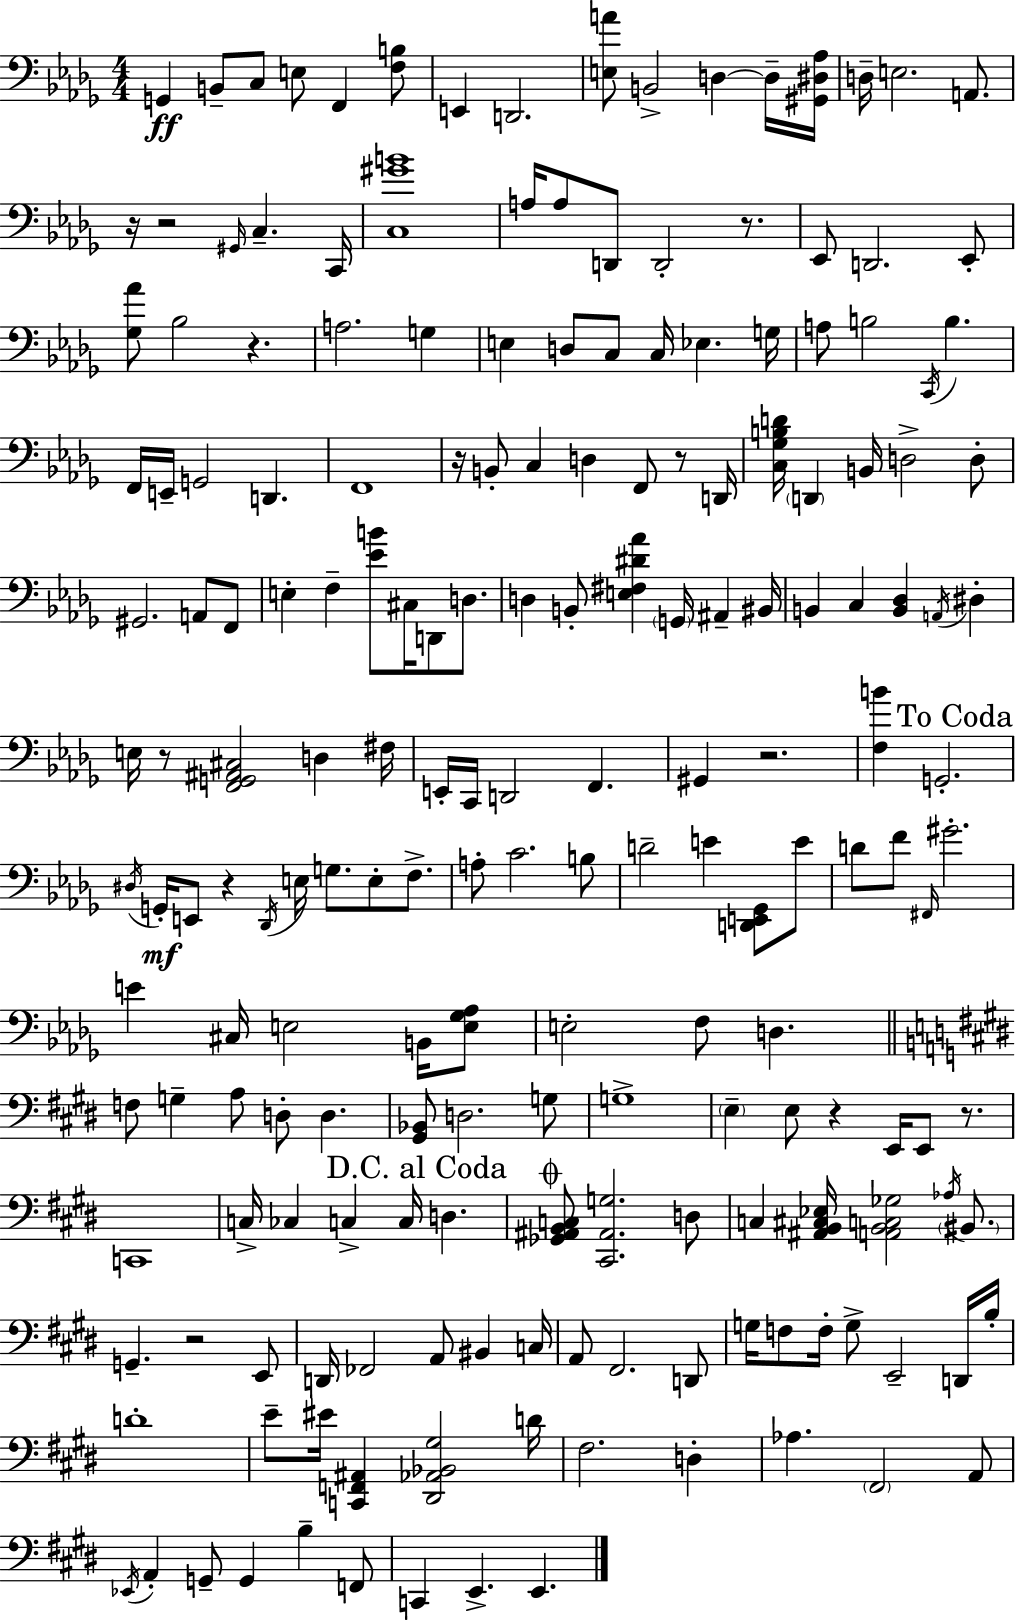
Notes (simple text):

G2/q B2/e C3/e E3/e F2/q [F3,B3]/e E2/q D2/h. [E3,A4]/e B2/h D3/q D3/s [G#2,D#3,Ab3]/s D3/s E3/h. A2/e. R/s R/h {G#2/s} C3/q. C2/s [C3,G#4,B4]/w A3/s A3/e D2/e D2/h R/e. Eb2/e D2/h. Eb2/e [Gb3,Ab4]/e Bb3/h R/q. A3/h. G3/q E3/q D3/e C3/e C3/s Eb3/q. G3/s A3/e B3/h {C2/s} B3/q. F2/s E2/s G2/h D2/q. F2/w R/s B2/e C3/q D3/q F2/e R/e D2/s [C3,Gb3,B3,D4]/s D2/q B2/s D3/h D3/e G#2/h. A2/e F2/e E3/q F3/q [Eb4,B4]/e C#3/s D2/e D3/e. D3/q B2/e [E3,F#3,D#4,Ab4]/q G2/s A#2/q B#2/s B2/q C3/q [B2,Db3]/q {A2/s} D#3/q E3/s R/e [F2,G2,A#2,C#3]/h D3/q F#3/s E2/s C2/s D2/h F2/q. G#2/q R/h. [F3,B4]/q G2/h. {D#3/s} G2/s E2/e R/q {Db2/s} E3/s G3/e. E3/e F3/e. A3/e C4/h. B3/e D4/h E4/q [D2,E2,Gb2]/e E4/e D4/e F4/e {F#2/s} G#4/h. E4/q C#3/s E3/h B2/s [E3,Gb3,Ab3]/e E3/h F3/e D3/q. F3/e G3/q A3/e D3/e D3/q. [G#2,Bb2]/e D3/h. G3/e G3/w E3/q E3/e R/q E2/s E2/e R/e. C2/w C3/s Cb3/q C3/q C3/s D3/q. [Gb2,A#2,B2,C3]/e [C#2,A#2,G3]/h. D3/e C3/q [A#2,B2,C#3,Eb3]/s [A2,B2,C3,Gb3]/h {Ab3/s} B#2/e. G2/q. R/h E2/e D2/s Fb2/h A2/e B#2/q C3/s A2/e F#2/h. D2/e G3/s F3/e F3/s G3/e E2/h D2/s B3/s D4/w E4/e E#4/s [C2,F2,A#2]/q [D#2,Ab2,Bb2,G#3]/h D4/s F#3/h. D3/q Ab3/q. F#2/h A2/e {Eb2/s} A2/q G2/e G2/q B3/q F2/e C2/q E2/q. E2/q.